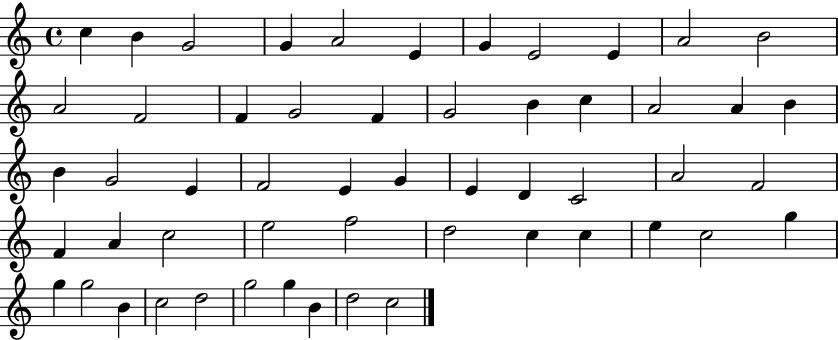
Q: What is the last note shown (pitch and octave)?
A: C5